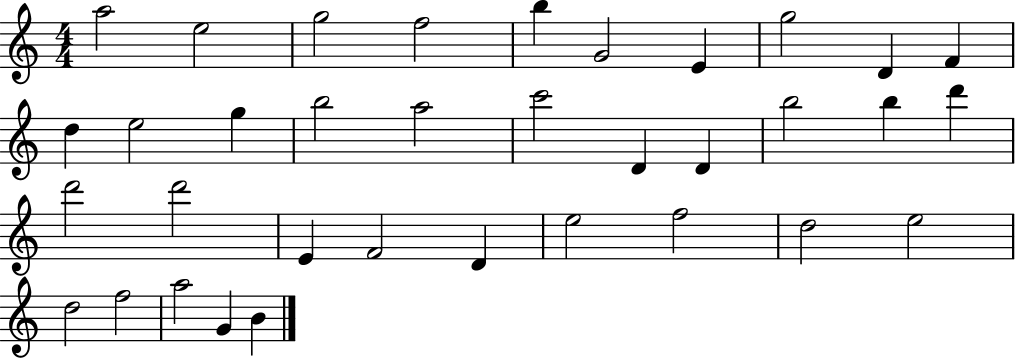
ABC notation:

X:1
T:
M:4/4
L:1/8
K:C
a4 e4 | g4 f4 | b2 G4 E2 | g4 D2 F2 |
d2 e4 g2 | b4 a4 | c'4 D2 D2 | b4 b2 d'2 |
d'4 d'4 | E2 F4 D2 | e4 f4 | d4 e4 |
d4 f4 | a4 G2 B2 |]